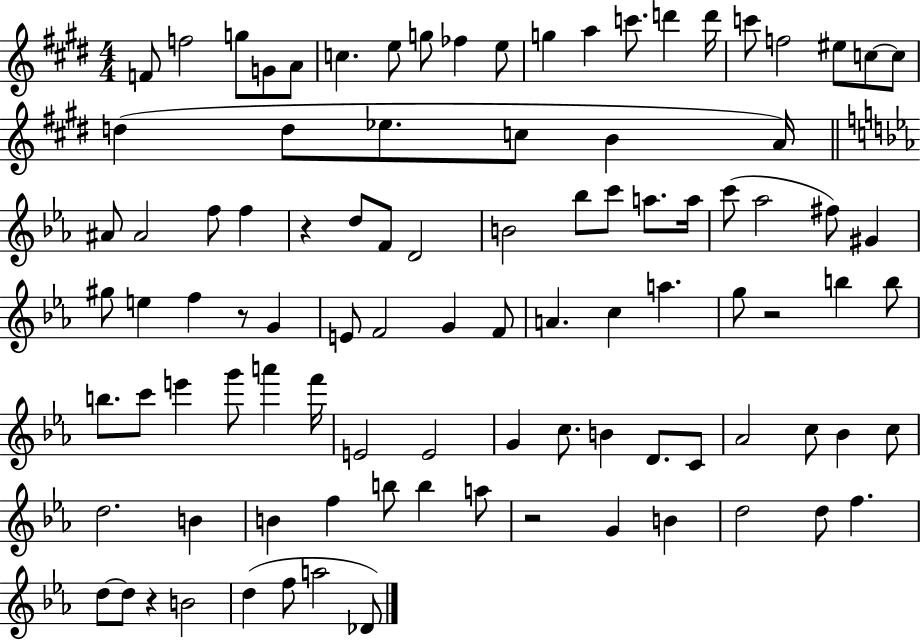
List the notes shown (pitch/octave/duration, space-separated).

F4/e F5/h G5/e G4/e A4/e C5/q. E5/e G5/e Fb5/q E5/e G5/q A5/q C6/e. D6/q D6/s C6/e F5/h E#5/e C5/e C5/e D5/q D5/e Eb5/e. C5/e B4/q A4/s A#4/e A#4/h F5/e F5/q R/q D5/e F4/e D4/h B4/h Bb5/e C6/e A5/e. A5/s C6/e Ab5/h F#5/e G#4/q G#5/e E5/q F5/q R/e G4/q E4/e F4/h G4/q F4/e A4/q. C5/q A5/q. G5/e R/h B5/q B5/e B5/e. C6/e E6/q G6/e A6/q F6/s E4/h E4/h G4/q C5/e. B4/q D4/e. C4/e Ab4/h C5/e Bb4/q C5/e D5/h. B4/q B4/q F5/q B5/e B5/q A5/e R/h G4/q B4/q D5/h D5/e F5/q. D5/e D5/e R/q B4/h D5/q F5/e A5/h Db4/e